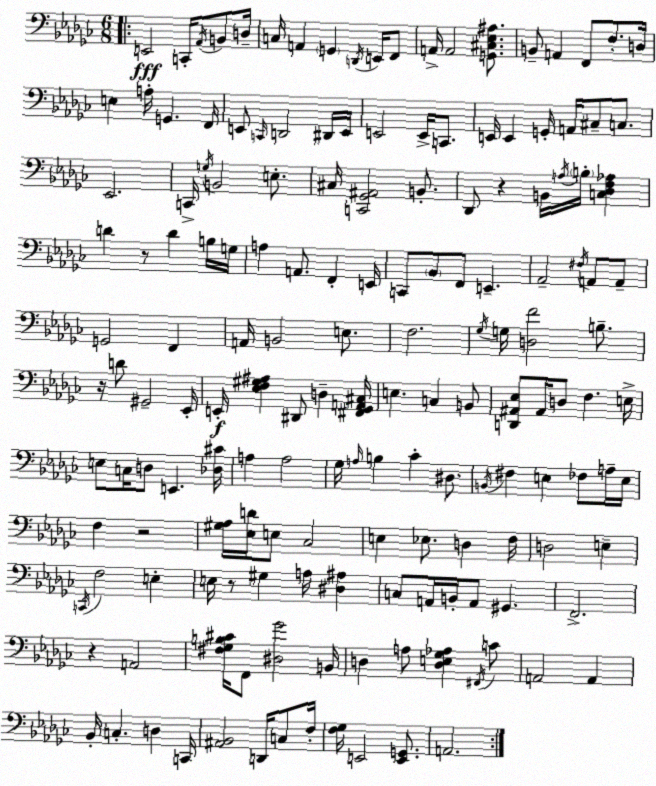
X:1
T:
M:6/8
L:1/8
K:Ebm clef=bass
|: !fff!=E,,4 .=C,,/2 {/A,,/2} =B,, !tenuto!=D,/2 | =C,/2 =A,,2 =G,,2 {/=D,,/2} =E,,/2 F,, | !accent!=A,,/2 =A,,4 [=G,,^C,E,^A,]3/2 | !tenuto!=B,, =A,,2 F,, .F,3/2 =D,/2 |
=E,2 .=A,/2 =G,,3 F,,/2 | =E,, {=C,,/2} =D,,4 ^D,,/2 =E,,/2 | =E,,4 !accent!=E,,/2 =C,,3/2 | =E,,/2 =E,,2 .=G,,/2 =A,,/2 !tenuto!^C, =C,3/2 |
E,,6 | !accent!=C,,/2 {/=G,/2} =B,,4 .=E,3/2 | ^C,/2 [=C,,G,,^A,,]4 .=B,,3/2 | D,, z2 =B,,/2 {/=A,/2} .=B,/2 [=C,D,F,_A,]2 |
=D2 z =D2 =B,/2 =G,/2 | =A,2 =A,,3/2 .F,,2 =E,,/2 | =C,, B,, F,, !tenuto!=E,,3 | !tenuto!A,,4 {/^F,/2} =A,, !tenuto!=A,, |
=G,,4 F,,2 | =A,,/2 =B,,4 =E,3/2 | F,6 | {/G,/2} =G,/2 [=D,F]4 !tenuto!=B,3/2 |
z/2 =D !tenuto!^G,,4 .E,,/2 | !f!.=E,,/2 [_E,F,^G,^A,]2 ^D,, !tenuto!=D,2 [^F,,_G,,=A,,^C,]/2 | =E,3 =C,2 =B,, | [=D,,^A,,E,] ^A,,/2 =D, F,3 !accent!=E,/2 |
=E, =C,/2 =D, =E,,3 [_D,^C]/2 | =A,2 =A,4 | G,/2 {=A,/2} =B,2 .C2 ^D,3/2 | {/=B,,/2} ^F,2 =E,2 _F, !tenuto!=A,/2 =E,/2 |
F,2 z4 | [^G,A,]/2 [E,=D]/2 =E, C,4 | =E,2 _E,3/2 =D,2 F,/2 | =D,4 !tenuto!=E,2 |
{/=C,,/2} F,4 .=E,2 | =E,/2 z ^G,2 =A,/2 [^D,^A,]2 | =C, =A,,/2 .=B,,/2 =A,, ^G,,3 | !accent!F,,6 |
z2 =A,,4 | [^F,G,=B,^C]/2 =F,, [^D,G]4 =B,,/2 | =D,2 =A, [=D,=E,G,_A,]2 {/^F,,/2} =C | =A,,4 =A,,2 |
.B,,/2 .=C,3 =D,2 =C,,/2 | [^A,,B,,]4 =D,,/2 =C, .F,/2 | [F,G,]/2 =E,,4 [=E,,=G,,]3/2 | =A,,6 :|